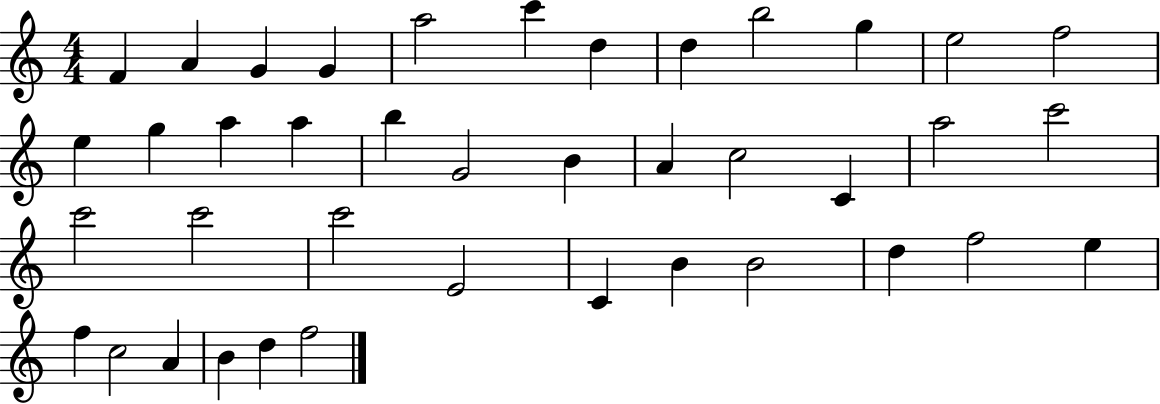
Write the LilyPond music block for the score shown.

{
  \clef treble
  \numericTimeSignature
  \time 4/4
  \key c \major
  f'4 a'4 g'4 g'4 | a''2 c'''4 d''4 | d''4 b''2 g''4 | e''2 f''2 | \break e''4 g''4 a''4 a''4 | b''4 g'2 b'4 | a'4 c''2 c'4 | a''2 c'''2 | \break c'''2 c'''2 | c'''2 e'2 | c'4 b'4 b'2 | d''4 f''2 e''4 | \break f''4 c''2 a'4 | b'4 d''4 f''2 | \bar "|."
}